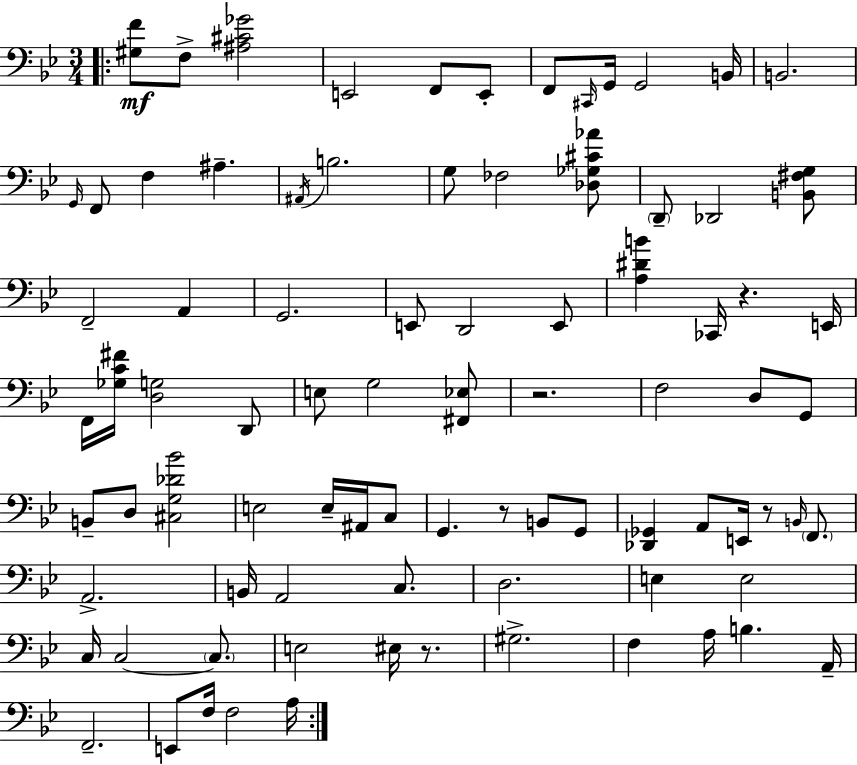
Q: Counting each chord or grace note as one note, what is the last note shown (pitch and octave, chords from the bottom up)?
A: A3